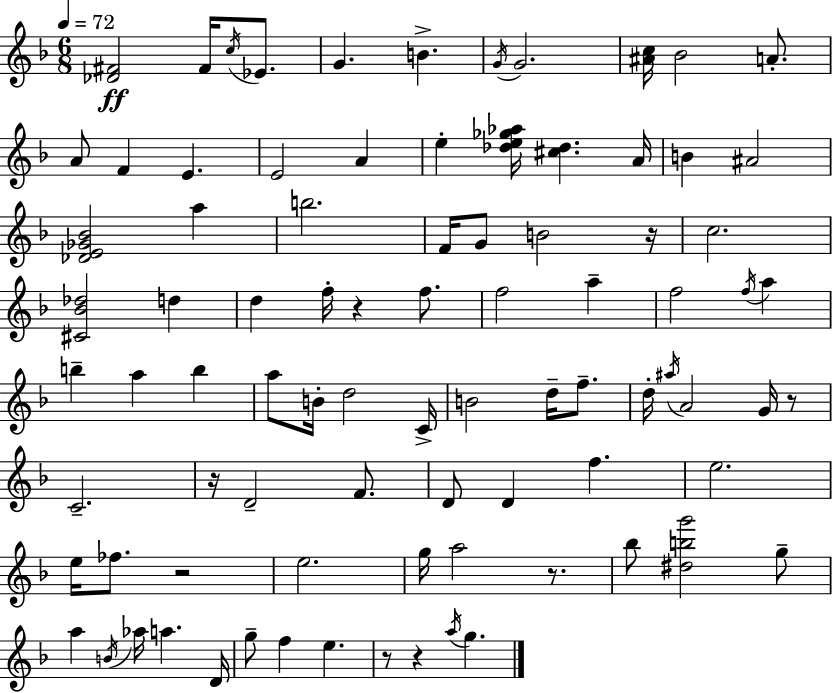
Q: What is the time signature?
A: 6/8